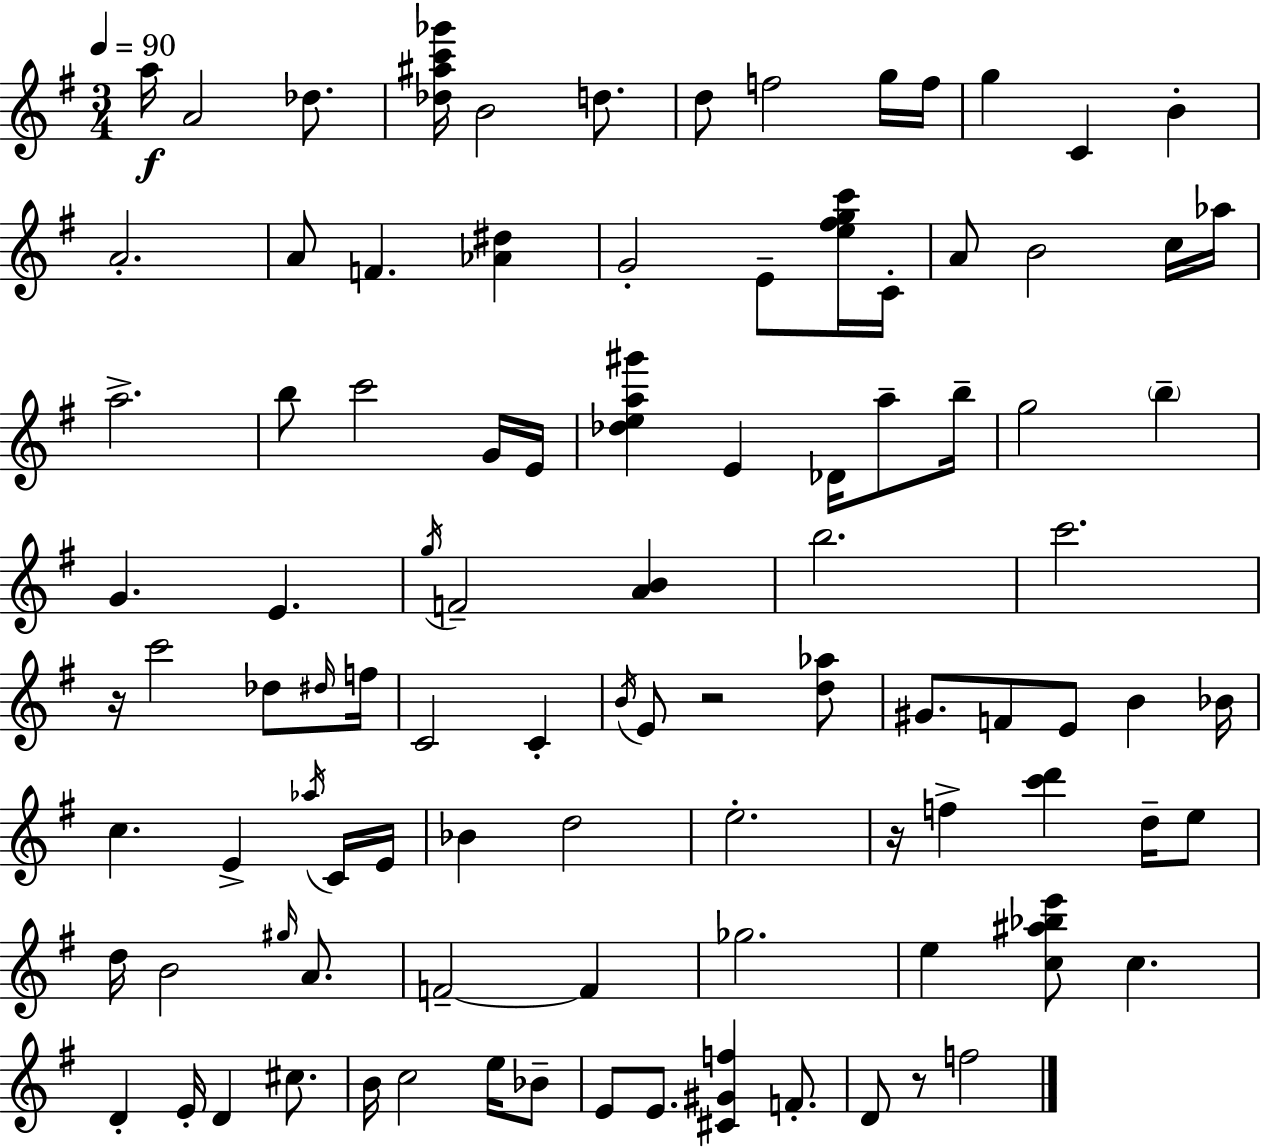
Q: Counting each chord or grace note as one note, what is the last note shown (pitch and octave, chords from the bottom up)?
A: F5